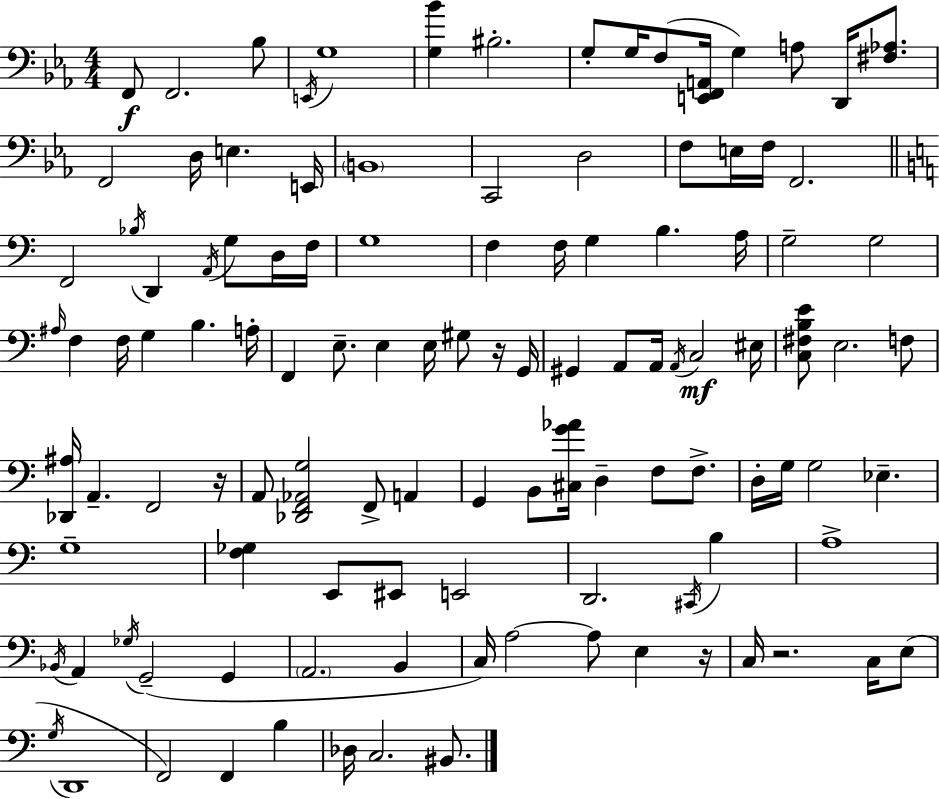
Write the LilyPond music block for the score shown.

{
  \clef bass
  \numericTimeSignature
  \time 4/4
  \key ees \major
  f,8\f f,2. bes8 | \acciaccatura { e,16 } g1 | <g bes'>4 bis2.-. | g8-. g16 f8( <e, f, a,>16 g4) a8 d,16 <fis aes>8. | \break f,2 d16 e4. e,16 | \parenthesize b,1 | c,2 d2 | f8 e16 f16 f,2. | \break \bar "||" \break \key c \major f,2 \acciaccatura { bes16 } d,4 \acciaccatura { a,16 } g8 d16 f16 | g1 | f4 f16 g4 b4. a16 | g2-- g2 | \break \grace { ais16 } f4 f16 g4 b4. a16-. | f,4 e8.-- e4 e16 gis8 r16 g,16 | gis,4 a,8 a,16 \acciaccatura { a,16 }\mf c2 eis16 | <c fis b e'>8 e2. f8 | \break <des, ais>16 a,4.-- f,2 r16 | a,8 <des, f, aes, g>2 f,8-> a,4 | g,4 b,8 <cis g' aes'>16 d4-- f8 f8.-> | d16-. g16 g2 ees4.-- | \break g1-- | <f ges>4 e,8 eis,8 e,2 | d,2. \acciaccatura { cis,16 } b4 | a1-> | \break \acciaccatura { bes,16 } a,4 \acciaccatura { ges16 } g,2--( g,4 | \parenthesize a,2. b,4 | c16) a2~ a8 e4 r16 | c16 r2. c16 e8( | \break \acciaccatura { g16 } d,1 | f,2) f,4 b4 | des16 c2. bis,8. | \bar "|."
}